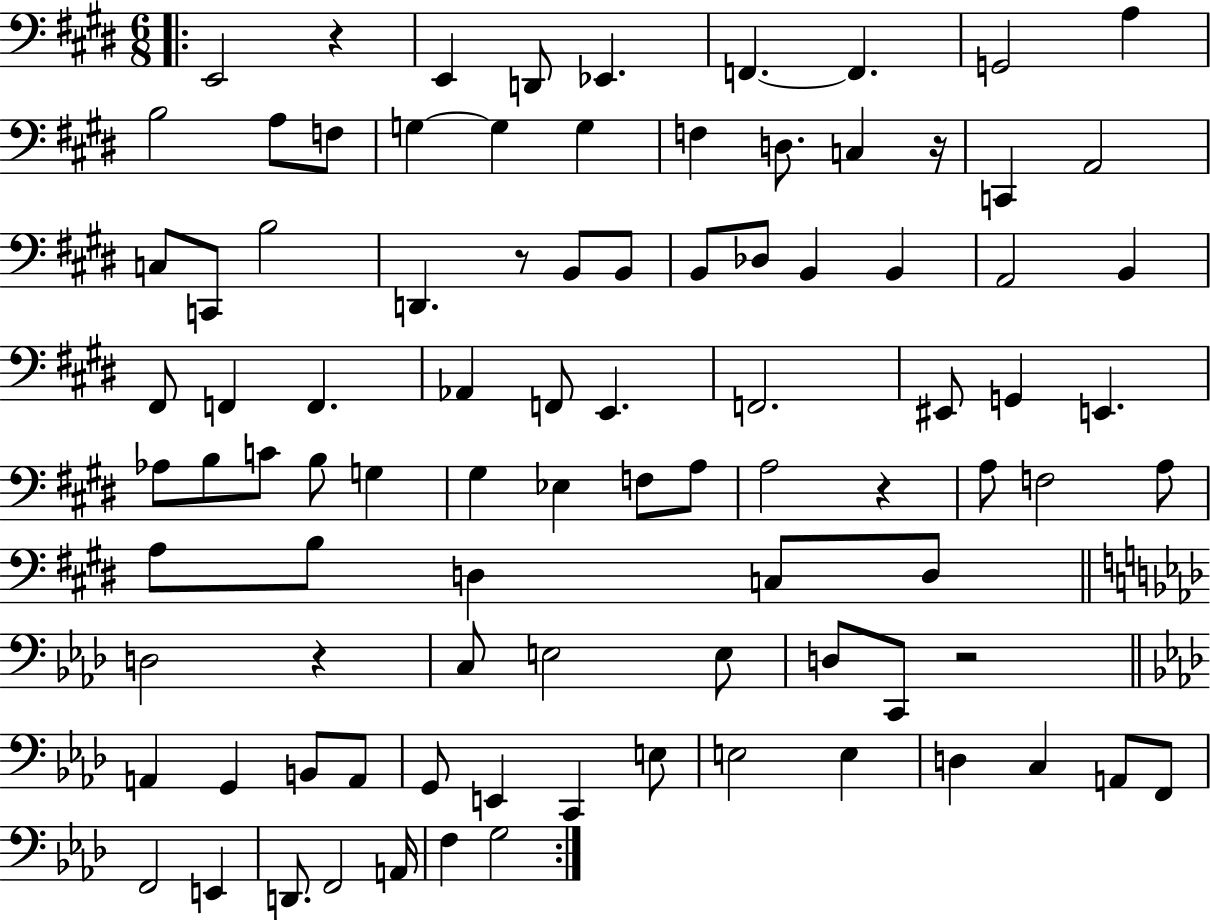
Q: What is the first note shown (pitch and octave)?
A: E2